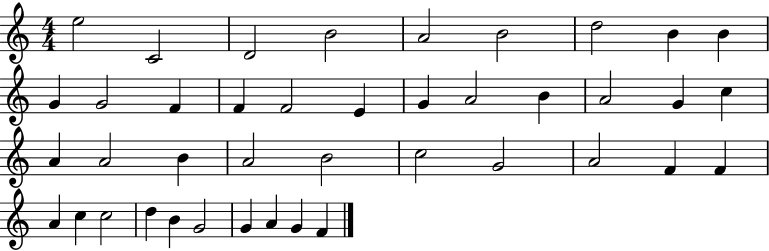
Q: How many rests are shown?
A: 0